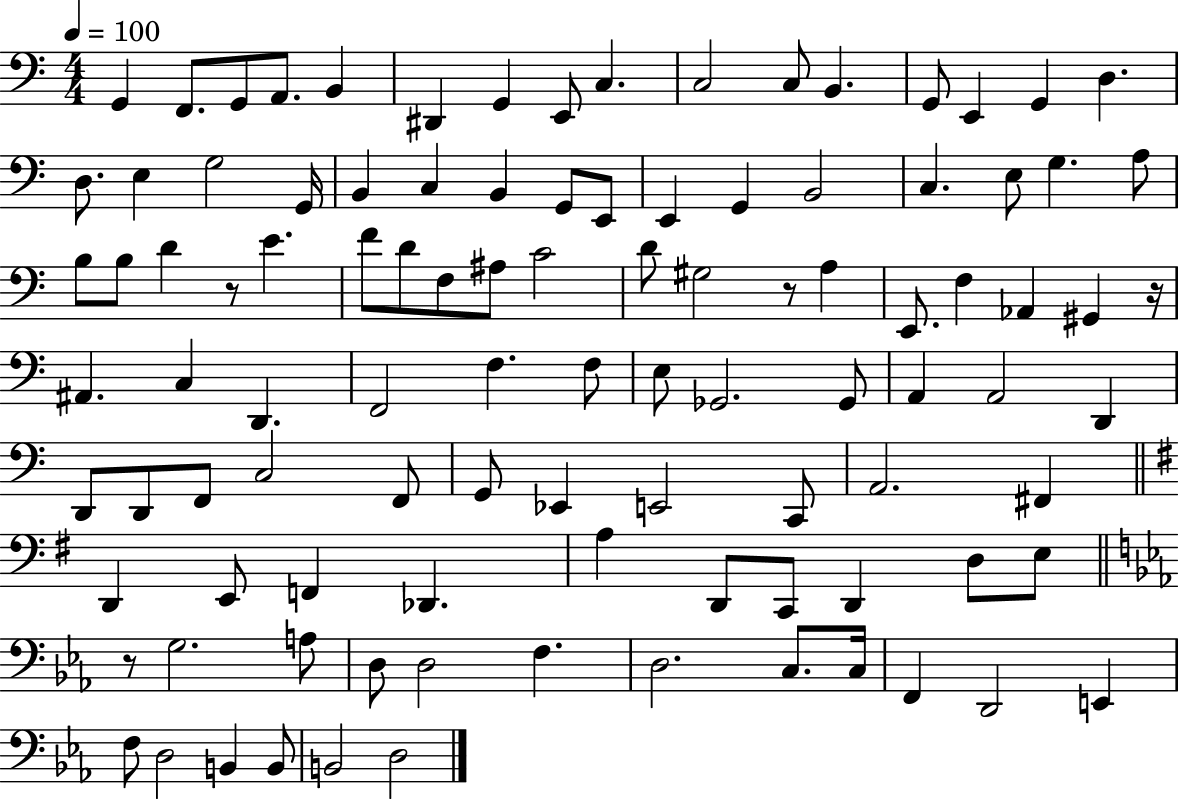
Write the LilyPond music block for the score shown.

{
  \clef bass
  \numericTimeSignature
  \time 4/4
  \key c \major
  \tempo 4 = 100
  g,4 f,8. g,8 a,8. b,4 | dis,4 g,4 e,8 c4. | c2 c8 b,4. | g,8 e,4 g,4 d4. | \break d8. e4 g2 g,16 | b,4 c4 b,4 g,8 e,8 | e,4 g,4 b,2 | c4. e8 g4. a8 | \break b8 b8 d'4 r8 e'4. | f'8 d'8 f8 ais8 c'2 | d'8 gis2 r8 a4 | e,8. f4 aes,4 gis,4 r16 | \break ais,4. c4 d,4. | f,2 f4. f8 | e8 ges,2. ges,8 | a,4 a,2 d,4 | \break d,8 d,8 f,8 c2 f,8 | g,8 ees,4 e,2 c,8 | a,2. fis,4 | \bar "||" \break \key g \major d,4 e,8 f,4 des,4. | a4 d,8 c,8 d,4 d8 e8 | \bar "||" \break \key ees \major r8 g2. a8 | d8 d2 f4. | d2. c8. c16 | f,4 d,2 e,4 | \break f8 d2 b,4 b,8 | b,2 d2 | \bar "|."
}